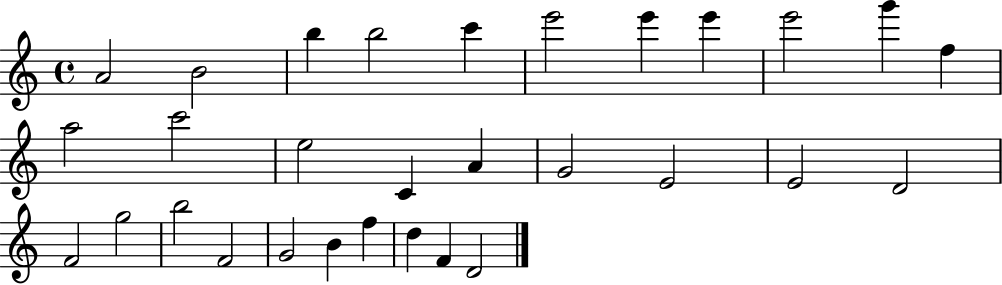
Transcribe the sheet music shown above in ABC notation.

X:1
T:
M:C
L:1/8
K:C
A4 B4 | b2 b4 c'2 | e'4 e'2 e'2 | e'4 g'2 f2 |
a4 c'4 | e4 C2 A2 | G4 E4 | E4 D4 |
F4 g4 | b4 F4 | G4 B2 f2 | d2 F2 D4 |]